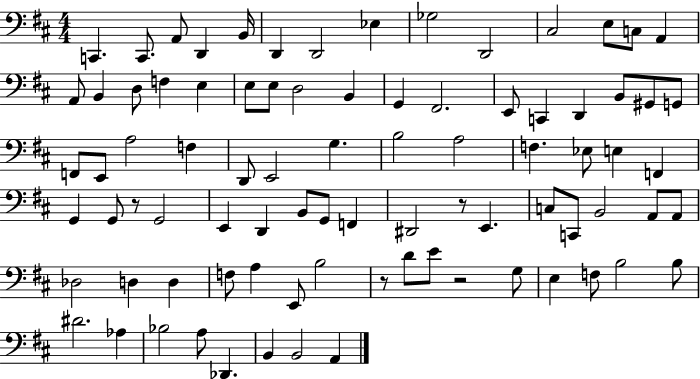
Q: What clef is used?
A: bass